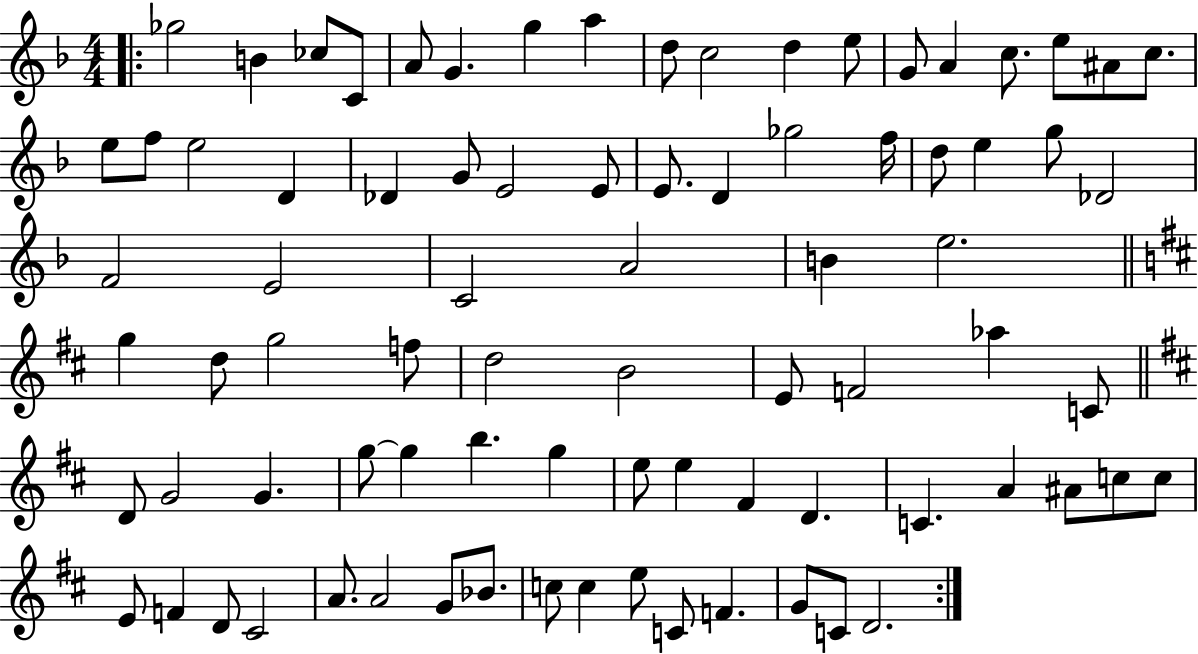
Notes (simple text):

Gb5/h B4/q Cb5/e C4/e A4/e G4/q. G5/q A5/q D5/e C5/h D5/q E5/e G4/e A4/q C5/e. E5/e A#4/e C5/e. E5/e F5/e E5/h D4/q Db4/q G4/e E4/h E4/e E4/e. D4/q Gb5/h F5/s D5/e E5/q G5/e Db4/h F4/h E4/h C4/h A4/h B4/q E5/h. G5/q D5/e G5/h F5/e D5/h B4/h E4/e F4/h Ab5/q C4/e D4/e G4/h G4/q. G5/e G5/q B5/q. G5/q E5/e E5/q F#4/q D4/q. C4/q. A4/q A#4/e C5/e C5/e E4/e F4/q D4/e C#4/h A4/e. A4/h G4/e Bb4/e. C5/e C5/q E5/e C4/e F4/q. G4/e C4/e D4/h.